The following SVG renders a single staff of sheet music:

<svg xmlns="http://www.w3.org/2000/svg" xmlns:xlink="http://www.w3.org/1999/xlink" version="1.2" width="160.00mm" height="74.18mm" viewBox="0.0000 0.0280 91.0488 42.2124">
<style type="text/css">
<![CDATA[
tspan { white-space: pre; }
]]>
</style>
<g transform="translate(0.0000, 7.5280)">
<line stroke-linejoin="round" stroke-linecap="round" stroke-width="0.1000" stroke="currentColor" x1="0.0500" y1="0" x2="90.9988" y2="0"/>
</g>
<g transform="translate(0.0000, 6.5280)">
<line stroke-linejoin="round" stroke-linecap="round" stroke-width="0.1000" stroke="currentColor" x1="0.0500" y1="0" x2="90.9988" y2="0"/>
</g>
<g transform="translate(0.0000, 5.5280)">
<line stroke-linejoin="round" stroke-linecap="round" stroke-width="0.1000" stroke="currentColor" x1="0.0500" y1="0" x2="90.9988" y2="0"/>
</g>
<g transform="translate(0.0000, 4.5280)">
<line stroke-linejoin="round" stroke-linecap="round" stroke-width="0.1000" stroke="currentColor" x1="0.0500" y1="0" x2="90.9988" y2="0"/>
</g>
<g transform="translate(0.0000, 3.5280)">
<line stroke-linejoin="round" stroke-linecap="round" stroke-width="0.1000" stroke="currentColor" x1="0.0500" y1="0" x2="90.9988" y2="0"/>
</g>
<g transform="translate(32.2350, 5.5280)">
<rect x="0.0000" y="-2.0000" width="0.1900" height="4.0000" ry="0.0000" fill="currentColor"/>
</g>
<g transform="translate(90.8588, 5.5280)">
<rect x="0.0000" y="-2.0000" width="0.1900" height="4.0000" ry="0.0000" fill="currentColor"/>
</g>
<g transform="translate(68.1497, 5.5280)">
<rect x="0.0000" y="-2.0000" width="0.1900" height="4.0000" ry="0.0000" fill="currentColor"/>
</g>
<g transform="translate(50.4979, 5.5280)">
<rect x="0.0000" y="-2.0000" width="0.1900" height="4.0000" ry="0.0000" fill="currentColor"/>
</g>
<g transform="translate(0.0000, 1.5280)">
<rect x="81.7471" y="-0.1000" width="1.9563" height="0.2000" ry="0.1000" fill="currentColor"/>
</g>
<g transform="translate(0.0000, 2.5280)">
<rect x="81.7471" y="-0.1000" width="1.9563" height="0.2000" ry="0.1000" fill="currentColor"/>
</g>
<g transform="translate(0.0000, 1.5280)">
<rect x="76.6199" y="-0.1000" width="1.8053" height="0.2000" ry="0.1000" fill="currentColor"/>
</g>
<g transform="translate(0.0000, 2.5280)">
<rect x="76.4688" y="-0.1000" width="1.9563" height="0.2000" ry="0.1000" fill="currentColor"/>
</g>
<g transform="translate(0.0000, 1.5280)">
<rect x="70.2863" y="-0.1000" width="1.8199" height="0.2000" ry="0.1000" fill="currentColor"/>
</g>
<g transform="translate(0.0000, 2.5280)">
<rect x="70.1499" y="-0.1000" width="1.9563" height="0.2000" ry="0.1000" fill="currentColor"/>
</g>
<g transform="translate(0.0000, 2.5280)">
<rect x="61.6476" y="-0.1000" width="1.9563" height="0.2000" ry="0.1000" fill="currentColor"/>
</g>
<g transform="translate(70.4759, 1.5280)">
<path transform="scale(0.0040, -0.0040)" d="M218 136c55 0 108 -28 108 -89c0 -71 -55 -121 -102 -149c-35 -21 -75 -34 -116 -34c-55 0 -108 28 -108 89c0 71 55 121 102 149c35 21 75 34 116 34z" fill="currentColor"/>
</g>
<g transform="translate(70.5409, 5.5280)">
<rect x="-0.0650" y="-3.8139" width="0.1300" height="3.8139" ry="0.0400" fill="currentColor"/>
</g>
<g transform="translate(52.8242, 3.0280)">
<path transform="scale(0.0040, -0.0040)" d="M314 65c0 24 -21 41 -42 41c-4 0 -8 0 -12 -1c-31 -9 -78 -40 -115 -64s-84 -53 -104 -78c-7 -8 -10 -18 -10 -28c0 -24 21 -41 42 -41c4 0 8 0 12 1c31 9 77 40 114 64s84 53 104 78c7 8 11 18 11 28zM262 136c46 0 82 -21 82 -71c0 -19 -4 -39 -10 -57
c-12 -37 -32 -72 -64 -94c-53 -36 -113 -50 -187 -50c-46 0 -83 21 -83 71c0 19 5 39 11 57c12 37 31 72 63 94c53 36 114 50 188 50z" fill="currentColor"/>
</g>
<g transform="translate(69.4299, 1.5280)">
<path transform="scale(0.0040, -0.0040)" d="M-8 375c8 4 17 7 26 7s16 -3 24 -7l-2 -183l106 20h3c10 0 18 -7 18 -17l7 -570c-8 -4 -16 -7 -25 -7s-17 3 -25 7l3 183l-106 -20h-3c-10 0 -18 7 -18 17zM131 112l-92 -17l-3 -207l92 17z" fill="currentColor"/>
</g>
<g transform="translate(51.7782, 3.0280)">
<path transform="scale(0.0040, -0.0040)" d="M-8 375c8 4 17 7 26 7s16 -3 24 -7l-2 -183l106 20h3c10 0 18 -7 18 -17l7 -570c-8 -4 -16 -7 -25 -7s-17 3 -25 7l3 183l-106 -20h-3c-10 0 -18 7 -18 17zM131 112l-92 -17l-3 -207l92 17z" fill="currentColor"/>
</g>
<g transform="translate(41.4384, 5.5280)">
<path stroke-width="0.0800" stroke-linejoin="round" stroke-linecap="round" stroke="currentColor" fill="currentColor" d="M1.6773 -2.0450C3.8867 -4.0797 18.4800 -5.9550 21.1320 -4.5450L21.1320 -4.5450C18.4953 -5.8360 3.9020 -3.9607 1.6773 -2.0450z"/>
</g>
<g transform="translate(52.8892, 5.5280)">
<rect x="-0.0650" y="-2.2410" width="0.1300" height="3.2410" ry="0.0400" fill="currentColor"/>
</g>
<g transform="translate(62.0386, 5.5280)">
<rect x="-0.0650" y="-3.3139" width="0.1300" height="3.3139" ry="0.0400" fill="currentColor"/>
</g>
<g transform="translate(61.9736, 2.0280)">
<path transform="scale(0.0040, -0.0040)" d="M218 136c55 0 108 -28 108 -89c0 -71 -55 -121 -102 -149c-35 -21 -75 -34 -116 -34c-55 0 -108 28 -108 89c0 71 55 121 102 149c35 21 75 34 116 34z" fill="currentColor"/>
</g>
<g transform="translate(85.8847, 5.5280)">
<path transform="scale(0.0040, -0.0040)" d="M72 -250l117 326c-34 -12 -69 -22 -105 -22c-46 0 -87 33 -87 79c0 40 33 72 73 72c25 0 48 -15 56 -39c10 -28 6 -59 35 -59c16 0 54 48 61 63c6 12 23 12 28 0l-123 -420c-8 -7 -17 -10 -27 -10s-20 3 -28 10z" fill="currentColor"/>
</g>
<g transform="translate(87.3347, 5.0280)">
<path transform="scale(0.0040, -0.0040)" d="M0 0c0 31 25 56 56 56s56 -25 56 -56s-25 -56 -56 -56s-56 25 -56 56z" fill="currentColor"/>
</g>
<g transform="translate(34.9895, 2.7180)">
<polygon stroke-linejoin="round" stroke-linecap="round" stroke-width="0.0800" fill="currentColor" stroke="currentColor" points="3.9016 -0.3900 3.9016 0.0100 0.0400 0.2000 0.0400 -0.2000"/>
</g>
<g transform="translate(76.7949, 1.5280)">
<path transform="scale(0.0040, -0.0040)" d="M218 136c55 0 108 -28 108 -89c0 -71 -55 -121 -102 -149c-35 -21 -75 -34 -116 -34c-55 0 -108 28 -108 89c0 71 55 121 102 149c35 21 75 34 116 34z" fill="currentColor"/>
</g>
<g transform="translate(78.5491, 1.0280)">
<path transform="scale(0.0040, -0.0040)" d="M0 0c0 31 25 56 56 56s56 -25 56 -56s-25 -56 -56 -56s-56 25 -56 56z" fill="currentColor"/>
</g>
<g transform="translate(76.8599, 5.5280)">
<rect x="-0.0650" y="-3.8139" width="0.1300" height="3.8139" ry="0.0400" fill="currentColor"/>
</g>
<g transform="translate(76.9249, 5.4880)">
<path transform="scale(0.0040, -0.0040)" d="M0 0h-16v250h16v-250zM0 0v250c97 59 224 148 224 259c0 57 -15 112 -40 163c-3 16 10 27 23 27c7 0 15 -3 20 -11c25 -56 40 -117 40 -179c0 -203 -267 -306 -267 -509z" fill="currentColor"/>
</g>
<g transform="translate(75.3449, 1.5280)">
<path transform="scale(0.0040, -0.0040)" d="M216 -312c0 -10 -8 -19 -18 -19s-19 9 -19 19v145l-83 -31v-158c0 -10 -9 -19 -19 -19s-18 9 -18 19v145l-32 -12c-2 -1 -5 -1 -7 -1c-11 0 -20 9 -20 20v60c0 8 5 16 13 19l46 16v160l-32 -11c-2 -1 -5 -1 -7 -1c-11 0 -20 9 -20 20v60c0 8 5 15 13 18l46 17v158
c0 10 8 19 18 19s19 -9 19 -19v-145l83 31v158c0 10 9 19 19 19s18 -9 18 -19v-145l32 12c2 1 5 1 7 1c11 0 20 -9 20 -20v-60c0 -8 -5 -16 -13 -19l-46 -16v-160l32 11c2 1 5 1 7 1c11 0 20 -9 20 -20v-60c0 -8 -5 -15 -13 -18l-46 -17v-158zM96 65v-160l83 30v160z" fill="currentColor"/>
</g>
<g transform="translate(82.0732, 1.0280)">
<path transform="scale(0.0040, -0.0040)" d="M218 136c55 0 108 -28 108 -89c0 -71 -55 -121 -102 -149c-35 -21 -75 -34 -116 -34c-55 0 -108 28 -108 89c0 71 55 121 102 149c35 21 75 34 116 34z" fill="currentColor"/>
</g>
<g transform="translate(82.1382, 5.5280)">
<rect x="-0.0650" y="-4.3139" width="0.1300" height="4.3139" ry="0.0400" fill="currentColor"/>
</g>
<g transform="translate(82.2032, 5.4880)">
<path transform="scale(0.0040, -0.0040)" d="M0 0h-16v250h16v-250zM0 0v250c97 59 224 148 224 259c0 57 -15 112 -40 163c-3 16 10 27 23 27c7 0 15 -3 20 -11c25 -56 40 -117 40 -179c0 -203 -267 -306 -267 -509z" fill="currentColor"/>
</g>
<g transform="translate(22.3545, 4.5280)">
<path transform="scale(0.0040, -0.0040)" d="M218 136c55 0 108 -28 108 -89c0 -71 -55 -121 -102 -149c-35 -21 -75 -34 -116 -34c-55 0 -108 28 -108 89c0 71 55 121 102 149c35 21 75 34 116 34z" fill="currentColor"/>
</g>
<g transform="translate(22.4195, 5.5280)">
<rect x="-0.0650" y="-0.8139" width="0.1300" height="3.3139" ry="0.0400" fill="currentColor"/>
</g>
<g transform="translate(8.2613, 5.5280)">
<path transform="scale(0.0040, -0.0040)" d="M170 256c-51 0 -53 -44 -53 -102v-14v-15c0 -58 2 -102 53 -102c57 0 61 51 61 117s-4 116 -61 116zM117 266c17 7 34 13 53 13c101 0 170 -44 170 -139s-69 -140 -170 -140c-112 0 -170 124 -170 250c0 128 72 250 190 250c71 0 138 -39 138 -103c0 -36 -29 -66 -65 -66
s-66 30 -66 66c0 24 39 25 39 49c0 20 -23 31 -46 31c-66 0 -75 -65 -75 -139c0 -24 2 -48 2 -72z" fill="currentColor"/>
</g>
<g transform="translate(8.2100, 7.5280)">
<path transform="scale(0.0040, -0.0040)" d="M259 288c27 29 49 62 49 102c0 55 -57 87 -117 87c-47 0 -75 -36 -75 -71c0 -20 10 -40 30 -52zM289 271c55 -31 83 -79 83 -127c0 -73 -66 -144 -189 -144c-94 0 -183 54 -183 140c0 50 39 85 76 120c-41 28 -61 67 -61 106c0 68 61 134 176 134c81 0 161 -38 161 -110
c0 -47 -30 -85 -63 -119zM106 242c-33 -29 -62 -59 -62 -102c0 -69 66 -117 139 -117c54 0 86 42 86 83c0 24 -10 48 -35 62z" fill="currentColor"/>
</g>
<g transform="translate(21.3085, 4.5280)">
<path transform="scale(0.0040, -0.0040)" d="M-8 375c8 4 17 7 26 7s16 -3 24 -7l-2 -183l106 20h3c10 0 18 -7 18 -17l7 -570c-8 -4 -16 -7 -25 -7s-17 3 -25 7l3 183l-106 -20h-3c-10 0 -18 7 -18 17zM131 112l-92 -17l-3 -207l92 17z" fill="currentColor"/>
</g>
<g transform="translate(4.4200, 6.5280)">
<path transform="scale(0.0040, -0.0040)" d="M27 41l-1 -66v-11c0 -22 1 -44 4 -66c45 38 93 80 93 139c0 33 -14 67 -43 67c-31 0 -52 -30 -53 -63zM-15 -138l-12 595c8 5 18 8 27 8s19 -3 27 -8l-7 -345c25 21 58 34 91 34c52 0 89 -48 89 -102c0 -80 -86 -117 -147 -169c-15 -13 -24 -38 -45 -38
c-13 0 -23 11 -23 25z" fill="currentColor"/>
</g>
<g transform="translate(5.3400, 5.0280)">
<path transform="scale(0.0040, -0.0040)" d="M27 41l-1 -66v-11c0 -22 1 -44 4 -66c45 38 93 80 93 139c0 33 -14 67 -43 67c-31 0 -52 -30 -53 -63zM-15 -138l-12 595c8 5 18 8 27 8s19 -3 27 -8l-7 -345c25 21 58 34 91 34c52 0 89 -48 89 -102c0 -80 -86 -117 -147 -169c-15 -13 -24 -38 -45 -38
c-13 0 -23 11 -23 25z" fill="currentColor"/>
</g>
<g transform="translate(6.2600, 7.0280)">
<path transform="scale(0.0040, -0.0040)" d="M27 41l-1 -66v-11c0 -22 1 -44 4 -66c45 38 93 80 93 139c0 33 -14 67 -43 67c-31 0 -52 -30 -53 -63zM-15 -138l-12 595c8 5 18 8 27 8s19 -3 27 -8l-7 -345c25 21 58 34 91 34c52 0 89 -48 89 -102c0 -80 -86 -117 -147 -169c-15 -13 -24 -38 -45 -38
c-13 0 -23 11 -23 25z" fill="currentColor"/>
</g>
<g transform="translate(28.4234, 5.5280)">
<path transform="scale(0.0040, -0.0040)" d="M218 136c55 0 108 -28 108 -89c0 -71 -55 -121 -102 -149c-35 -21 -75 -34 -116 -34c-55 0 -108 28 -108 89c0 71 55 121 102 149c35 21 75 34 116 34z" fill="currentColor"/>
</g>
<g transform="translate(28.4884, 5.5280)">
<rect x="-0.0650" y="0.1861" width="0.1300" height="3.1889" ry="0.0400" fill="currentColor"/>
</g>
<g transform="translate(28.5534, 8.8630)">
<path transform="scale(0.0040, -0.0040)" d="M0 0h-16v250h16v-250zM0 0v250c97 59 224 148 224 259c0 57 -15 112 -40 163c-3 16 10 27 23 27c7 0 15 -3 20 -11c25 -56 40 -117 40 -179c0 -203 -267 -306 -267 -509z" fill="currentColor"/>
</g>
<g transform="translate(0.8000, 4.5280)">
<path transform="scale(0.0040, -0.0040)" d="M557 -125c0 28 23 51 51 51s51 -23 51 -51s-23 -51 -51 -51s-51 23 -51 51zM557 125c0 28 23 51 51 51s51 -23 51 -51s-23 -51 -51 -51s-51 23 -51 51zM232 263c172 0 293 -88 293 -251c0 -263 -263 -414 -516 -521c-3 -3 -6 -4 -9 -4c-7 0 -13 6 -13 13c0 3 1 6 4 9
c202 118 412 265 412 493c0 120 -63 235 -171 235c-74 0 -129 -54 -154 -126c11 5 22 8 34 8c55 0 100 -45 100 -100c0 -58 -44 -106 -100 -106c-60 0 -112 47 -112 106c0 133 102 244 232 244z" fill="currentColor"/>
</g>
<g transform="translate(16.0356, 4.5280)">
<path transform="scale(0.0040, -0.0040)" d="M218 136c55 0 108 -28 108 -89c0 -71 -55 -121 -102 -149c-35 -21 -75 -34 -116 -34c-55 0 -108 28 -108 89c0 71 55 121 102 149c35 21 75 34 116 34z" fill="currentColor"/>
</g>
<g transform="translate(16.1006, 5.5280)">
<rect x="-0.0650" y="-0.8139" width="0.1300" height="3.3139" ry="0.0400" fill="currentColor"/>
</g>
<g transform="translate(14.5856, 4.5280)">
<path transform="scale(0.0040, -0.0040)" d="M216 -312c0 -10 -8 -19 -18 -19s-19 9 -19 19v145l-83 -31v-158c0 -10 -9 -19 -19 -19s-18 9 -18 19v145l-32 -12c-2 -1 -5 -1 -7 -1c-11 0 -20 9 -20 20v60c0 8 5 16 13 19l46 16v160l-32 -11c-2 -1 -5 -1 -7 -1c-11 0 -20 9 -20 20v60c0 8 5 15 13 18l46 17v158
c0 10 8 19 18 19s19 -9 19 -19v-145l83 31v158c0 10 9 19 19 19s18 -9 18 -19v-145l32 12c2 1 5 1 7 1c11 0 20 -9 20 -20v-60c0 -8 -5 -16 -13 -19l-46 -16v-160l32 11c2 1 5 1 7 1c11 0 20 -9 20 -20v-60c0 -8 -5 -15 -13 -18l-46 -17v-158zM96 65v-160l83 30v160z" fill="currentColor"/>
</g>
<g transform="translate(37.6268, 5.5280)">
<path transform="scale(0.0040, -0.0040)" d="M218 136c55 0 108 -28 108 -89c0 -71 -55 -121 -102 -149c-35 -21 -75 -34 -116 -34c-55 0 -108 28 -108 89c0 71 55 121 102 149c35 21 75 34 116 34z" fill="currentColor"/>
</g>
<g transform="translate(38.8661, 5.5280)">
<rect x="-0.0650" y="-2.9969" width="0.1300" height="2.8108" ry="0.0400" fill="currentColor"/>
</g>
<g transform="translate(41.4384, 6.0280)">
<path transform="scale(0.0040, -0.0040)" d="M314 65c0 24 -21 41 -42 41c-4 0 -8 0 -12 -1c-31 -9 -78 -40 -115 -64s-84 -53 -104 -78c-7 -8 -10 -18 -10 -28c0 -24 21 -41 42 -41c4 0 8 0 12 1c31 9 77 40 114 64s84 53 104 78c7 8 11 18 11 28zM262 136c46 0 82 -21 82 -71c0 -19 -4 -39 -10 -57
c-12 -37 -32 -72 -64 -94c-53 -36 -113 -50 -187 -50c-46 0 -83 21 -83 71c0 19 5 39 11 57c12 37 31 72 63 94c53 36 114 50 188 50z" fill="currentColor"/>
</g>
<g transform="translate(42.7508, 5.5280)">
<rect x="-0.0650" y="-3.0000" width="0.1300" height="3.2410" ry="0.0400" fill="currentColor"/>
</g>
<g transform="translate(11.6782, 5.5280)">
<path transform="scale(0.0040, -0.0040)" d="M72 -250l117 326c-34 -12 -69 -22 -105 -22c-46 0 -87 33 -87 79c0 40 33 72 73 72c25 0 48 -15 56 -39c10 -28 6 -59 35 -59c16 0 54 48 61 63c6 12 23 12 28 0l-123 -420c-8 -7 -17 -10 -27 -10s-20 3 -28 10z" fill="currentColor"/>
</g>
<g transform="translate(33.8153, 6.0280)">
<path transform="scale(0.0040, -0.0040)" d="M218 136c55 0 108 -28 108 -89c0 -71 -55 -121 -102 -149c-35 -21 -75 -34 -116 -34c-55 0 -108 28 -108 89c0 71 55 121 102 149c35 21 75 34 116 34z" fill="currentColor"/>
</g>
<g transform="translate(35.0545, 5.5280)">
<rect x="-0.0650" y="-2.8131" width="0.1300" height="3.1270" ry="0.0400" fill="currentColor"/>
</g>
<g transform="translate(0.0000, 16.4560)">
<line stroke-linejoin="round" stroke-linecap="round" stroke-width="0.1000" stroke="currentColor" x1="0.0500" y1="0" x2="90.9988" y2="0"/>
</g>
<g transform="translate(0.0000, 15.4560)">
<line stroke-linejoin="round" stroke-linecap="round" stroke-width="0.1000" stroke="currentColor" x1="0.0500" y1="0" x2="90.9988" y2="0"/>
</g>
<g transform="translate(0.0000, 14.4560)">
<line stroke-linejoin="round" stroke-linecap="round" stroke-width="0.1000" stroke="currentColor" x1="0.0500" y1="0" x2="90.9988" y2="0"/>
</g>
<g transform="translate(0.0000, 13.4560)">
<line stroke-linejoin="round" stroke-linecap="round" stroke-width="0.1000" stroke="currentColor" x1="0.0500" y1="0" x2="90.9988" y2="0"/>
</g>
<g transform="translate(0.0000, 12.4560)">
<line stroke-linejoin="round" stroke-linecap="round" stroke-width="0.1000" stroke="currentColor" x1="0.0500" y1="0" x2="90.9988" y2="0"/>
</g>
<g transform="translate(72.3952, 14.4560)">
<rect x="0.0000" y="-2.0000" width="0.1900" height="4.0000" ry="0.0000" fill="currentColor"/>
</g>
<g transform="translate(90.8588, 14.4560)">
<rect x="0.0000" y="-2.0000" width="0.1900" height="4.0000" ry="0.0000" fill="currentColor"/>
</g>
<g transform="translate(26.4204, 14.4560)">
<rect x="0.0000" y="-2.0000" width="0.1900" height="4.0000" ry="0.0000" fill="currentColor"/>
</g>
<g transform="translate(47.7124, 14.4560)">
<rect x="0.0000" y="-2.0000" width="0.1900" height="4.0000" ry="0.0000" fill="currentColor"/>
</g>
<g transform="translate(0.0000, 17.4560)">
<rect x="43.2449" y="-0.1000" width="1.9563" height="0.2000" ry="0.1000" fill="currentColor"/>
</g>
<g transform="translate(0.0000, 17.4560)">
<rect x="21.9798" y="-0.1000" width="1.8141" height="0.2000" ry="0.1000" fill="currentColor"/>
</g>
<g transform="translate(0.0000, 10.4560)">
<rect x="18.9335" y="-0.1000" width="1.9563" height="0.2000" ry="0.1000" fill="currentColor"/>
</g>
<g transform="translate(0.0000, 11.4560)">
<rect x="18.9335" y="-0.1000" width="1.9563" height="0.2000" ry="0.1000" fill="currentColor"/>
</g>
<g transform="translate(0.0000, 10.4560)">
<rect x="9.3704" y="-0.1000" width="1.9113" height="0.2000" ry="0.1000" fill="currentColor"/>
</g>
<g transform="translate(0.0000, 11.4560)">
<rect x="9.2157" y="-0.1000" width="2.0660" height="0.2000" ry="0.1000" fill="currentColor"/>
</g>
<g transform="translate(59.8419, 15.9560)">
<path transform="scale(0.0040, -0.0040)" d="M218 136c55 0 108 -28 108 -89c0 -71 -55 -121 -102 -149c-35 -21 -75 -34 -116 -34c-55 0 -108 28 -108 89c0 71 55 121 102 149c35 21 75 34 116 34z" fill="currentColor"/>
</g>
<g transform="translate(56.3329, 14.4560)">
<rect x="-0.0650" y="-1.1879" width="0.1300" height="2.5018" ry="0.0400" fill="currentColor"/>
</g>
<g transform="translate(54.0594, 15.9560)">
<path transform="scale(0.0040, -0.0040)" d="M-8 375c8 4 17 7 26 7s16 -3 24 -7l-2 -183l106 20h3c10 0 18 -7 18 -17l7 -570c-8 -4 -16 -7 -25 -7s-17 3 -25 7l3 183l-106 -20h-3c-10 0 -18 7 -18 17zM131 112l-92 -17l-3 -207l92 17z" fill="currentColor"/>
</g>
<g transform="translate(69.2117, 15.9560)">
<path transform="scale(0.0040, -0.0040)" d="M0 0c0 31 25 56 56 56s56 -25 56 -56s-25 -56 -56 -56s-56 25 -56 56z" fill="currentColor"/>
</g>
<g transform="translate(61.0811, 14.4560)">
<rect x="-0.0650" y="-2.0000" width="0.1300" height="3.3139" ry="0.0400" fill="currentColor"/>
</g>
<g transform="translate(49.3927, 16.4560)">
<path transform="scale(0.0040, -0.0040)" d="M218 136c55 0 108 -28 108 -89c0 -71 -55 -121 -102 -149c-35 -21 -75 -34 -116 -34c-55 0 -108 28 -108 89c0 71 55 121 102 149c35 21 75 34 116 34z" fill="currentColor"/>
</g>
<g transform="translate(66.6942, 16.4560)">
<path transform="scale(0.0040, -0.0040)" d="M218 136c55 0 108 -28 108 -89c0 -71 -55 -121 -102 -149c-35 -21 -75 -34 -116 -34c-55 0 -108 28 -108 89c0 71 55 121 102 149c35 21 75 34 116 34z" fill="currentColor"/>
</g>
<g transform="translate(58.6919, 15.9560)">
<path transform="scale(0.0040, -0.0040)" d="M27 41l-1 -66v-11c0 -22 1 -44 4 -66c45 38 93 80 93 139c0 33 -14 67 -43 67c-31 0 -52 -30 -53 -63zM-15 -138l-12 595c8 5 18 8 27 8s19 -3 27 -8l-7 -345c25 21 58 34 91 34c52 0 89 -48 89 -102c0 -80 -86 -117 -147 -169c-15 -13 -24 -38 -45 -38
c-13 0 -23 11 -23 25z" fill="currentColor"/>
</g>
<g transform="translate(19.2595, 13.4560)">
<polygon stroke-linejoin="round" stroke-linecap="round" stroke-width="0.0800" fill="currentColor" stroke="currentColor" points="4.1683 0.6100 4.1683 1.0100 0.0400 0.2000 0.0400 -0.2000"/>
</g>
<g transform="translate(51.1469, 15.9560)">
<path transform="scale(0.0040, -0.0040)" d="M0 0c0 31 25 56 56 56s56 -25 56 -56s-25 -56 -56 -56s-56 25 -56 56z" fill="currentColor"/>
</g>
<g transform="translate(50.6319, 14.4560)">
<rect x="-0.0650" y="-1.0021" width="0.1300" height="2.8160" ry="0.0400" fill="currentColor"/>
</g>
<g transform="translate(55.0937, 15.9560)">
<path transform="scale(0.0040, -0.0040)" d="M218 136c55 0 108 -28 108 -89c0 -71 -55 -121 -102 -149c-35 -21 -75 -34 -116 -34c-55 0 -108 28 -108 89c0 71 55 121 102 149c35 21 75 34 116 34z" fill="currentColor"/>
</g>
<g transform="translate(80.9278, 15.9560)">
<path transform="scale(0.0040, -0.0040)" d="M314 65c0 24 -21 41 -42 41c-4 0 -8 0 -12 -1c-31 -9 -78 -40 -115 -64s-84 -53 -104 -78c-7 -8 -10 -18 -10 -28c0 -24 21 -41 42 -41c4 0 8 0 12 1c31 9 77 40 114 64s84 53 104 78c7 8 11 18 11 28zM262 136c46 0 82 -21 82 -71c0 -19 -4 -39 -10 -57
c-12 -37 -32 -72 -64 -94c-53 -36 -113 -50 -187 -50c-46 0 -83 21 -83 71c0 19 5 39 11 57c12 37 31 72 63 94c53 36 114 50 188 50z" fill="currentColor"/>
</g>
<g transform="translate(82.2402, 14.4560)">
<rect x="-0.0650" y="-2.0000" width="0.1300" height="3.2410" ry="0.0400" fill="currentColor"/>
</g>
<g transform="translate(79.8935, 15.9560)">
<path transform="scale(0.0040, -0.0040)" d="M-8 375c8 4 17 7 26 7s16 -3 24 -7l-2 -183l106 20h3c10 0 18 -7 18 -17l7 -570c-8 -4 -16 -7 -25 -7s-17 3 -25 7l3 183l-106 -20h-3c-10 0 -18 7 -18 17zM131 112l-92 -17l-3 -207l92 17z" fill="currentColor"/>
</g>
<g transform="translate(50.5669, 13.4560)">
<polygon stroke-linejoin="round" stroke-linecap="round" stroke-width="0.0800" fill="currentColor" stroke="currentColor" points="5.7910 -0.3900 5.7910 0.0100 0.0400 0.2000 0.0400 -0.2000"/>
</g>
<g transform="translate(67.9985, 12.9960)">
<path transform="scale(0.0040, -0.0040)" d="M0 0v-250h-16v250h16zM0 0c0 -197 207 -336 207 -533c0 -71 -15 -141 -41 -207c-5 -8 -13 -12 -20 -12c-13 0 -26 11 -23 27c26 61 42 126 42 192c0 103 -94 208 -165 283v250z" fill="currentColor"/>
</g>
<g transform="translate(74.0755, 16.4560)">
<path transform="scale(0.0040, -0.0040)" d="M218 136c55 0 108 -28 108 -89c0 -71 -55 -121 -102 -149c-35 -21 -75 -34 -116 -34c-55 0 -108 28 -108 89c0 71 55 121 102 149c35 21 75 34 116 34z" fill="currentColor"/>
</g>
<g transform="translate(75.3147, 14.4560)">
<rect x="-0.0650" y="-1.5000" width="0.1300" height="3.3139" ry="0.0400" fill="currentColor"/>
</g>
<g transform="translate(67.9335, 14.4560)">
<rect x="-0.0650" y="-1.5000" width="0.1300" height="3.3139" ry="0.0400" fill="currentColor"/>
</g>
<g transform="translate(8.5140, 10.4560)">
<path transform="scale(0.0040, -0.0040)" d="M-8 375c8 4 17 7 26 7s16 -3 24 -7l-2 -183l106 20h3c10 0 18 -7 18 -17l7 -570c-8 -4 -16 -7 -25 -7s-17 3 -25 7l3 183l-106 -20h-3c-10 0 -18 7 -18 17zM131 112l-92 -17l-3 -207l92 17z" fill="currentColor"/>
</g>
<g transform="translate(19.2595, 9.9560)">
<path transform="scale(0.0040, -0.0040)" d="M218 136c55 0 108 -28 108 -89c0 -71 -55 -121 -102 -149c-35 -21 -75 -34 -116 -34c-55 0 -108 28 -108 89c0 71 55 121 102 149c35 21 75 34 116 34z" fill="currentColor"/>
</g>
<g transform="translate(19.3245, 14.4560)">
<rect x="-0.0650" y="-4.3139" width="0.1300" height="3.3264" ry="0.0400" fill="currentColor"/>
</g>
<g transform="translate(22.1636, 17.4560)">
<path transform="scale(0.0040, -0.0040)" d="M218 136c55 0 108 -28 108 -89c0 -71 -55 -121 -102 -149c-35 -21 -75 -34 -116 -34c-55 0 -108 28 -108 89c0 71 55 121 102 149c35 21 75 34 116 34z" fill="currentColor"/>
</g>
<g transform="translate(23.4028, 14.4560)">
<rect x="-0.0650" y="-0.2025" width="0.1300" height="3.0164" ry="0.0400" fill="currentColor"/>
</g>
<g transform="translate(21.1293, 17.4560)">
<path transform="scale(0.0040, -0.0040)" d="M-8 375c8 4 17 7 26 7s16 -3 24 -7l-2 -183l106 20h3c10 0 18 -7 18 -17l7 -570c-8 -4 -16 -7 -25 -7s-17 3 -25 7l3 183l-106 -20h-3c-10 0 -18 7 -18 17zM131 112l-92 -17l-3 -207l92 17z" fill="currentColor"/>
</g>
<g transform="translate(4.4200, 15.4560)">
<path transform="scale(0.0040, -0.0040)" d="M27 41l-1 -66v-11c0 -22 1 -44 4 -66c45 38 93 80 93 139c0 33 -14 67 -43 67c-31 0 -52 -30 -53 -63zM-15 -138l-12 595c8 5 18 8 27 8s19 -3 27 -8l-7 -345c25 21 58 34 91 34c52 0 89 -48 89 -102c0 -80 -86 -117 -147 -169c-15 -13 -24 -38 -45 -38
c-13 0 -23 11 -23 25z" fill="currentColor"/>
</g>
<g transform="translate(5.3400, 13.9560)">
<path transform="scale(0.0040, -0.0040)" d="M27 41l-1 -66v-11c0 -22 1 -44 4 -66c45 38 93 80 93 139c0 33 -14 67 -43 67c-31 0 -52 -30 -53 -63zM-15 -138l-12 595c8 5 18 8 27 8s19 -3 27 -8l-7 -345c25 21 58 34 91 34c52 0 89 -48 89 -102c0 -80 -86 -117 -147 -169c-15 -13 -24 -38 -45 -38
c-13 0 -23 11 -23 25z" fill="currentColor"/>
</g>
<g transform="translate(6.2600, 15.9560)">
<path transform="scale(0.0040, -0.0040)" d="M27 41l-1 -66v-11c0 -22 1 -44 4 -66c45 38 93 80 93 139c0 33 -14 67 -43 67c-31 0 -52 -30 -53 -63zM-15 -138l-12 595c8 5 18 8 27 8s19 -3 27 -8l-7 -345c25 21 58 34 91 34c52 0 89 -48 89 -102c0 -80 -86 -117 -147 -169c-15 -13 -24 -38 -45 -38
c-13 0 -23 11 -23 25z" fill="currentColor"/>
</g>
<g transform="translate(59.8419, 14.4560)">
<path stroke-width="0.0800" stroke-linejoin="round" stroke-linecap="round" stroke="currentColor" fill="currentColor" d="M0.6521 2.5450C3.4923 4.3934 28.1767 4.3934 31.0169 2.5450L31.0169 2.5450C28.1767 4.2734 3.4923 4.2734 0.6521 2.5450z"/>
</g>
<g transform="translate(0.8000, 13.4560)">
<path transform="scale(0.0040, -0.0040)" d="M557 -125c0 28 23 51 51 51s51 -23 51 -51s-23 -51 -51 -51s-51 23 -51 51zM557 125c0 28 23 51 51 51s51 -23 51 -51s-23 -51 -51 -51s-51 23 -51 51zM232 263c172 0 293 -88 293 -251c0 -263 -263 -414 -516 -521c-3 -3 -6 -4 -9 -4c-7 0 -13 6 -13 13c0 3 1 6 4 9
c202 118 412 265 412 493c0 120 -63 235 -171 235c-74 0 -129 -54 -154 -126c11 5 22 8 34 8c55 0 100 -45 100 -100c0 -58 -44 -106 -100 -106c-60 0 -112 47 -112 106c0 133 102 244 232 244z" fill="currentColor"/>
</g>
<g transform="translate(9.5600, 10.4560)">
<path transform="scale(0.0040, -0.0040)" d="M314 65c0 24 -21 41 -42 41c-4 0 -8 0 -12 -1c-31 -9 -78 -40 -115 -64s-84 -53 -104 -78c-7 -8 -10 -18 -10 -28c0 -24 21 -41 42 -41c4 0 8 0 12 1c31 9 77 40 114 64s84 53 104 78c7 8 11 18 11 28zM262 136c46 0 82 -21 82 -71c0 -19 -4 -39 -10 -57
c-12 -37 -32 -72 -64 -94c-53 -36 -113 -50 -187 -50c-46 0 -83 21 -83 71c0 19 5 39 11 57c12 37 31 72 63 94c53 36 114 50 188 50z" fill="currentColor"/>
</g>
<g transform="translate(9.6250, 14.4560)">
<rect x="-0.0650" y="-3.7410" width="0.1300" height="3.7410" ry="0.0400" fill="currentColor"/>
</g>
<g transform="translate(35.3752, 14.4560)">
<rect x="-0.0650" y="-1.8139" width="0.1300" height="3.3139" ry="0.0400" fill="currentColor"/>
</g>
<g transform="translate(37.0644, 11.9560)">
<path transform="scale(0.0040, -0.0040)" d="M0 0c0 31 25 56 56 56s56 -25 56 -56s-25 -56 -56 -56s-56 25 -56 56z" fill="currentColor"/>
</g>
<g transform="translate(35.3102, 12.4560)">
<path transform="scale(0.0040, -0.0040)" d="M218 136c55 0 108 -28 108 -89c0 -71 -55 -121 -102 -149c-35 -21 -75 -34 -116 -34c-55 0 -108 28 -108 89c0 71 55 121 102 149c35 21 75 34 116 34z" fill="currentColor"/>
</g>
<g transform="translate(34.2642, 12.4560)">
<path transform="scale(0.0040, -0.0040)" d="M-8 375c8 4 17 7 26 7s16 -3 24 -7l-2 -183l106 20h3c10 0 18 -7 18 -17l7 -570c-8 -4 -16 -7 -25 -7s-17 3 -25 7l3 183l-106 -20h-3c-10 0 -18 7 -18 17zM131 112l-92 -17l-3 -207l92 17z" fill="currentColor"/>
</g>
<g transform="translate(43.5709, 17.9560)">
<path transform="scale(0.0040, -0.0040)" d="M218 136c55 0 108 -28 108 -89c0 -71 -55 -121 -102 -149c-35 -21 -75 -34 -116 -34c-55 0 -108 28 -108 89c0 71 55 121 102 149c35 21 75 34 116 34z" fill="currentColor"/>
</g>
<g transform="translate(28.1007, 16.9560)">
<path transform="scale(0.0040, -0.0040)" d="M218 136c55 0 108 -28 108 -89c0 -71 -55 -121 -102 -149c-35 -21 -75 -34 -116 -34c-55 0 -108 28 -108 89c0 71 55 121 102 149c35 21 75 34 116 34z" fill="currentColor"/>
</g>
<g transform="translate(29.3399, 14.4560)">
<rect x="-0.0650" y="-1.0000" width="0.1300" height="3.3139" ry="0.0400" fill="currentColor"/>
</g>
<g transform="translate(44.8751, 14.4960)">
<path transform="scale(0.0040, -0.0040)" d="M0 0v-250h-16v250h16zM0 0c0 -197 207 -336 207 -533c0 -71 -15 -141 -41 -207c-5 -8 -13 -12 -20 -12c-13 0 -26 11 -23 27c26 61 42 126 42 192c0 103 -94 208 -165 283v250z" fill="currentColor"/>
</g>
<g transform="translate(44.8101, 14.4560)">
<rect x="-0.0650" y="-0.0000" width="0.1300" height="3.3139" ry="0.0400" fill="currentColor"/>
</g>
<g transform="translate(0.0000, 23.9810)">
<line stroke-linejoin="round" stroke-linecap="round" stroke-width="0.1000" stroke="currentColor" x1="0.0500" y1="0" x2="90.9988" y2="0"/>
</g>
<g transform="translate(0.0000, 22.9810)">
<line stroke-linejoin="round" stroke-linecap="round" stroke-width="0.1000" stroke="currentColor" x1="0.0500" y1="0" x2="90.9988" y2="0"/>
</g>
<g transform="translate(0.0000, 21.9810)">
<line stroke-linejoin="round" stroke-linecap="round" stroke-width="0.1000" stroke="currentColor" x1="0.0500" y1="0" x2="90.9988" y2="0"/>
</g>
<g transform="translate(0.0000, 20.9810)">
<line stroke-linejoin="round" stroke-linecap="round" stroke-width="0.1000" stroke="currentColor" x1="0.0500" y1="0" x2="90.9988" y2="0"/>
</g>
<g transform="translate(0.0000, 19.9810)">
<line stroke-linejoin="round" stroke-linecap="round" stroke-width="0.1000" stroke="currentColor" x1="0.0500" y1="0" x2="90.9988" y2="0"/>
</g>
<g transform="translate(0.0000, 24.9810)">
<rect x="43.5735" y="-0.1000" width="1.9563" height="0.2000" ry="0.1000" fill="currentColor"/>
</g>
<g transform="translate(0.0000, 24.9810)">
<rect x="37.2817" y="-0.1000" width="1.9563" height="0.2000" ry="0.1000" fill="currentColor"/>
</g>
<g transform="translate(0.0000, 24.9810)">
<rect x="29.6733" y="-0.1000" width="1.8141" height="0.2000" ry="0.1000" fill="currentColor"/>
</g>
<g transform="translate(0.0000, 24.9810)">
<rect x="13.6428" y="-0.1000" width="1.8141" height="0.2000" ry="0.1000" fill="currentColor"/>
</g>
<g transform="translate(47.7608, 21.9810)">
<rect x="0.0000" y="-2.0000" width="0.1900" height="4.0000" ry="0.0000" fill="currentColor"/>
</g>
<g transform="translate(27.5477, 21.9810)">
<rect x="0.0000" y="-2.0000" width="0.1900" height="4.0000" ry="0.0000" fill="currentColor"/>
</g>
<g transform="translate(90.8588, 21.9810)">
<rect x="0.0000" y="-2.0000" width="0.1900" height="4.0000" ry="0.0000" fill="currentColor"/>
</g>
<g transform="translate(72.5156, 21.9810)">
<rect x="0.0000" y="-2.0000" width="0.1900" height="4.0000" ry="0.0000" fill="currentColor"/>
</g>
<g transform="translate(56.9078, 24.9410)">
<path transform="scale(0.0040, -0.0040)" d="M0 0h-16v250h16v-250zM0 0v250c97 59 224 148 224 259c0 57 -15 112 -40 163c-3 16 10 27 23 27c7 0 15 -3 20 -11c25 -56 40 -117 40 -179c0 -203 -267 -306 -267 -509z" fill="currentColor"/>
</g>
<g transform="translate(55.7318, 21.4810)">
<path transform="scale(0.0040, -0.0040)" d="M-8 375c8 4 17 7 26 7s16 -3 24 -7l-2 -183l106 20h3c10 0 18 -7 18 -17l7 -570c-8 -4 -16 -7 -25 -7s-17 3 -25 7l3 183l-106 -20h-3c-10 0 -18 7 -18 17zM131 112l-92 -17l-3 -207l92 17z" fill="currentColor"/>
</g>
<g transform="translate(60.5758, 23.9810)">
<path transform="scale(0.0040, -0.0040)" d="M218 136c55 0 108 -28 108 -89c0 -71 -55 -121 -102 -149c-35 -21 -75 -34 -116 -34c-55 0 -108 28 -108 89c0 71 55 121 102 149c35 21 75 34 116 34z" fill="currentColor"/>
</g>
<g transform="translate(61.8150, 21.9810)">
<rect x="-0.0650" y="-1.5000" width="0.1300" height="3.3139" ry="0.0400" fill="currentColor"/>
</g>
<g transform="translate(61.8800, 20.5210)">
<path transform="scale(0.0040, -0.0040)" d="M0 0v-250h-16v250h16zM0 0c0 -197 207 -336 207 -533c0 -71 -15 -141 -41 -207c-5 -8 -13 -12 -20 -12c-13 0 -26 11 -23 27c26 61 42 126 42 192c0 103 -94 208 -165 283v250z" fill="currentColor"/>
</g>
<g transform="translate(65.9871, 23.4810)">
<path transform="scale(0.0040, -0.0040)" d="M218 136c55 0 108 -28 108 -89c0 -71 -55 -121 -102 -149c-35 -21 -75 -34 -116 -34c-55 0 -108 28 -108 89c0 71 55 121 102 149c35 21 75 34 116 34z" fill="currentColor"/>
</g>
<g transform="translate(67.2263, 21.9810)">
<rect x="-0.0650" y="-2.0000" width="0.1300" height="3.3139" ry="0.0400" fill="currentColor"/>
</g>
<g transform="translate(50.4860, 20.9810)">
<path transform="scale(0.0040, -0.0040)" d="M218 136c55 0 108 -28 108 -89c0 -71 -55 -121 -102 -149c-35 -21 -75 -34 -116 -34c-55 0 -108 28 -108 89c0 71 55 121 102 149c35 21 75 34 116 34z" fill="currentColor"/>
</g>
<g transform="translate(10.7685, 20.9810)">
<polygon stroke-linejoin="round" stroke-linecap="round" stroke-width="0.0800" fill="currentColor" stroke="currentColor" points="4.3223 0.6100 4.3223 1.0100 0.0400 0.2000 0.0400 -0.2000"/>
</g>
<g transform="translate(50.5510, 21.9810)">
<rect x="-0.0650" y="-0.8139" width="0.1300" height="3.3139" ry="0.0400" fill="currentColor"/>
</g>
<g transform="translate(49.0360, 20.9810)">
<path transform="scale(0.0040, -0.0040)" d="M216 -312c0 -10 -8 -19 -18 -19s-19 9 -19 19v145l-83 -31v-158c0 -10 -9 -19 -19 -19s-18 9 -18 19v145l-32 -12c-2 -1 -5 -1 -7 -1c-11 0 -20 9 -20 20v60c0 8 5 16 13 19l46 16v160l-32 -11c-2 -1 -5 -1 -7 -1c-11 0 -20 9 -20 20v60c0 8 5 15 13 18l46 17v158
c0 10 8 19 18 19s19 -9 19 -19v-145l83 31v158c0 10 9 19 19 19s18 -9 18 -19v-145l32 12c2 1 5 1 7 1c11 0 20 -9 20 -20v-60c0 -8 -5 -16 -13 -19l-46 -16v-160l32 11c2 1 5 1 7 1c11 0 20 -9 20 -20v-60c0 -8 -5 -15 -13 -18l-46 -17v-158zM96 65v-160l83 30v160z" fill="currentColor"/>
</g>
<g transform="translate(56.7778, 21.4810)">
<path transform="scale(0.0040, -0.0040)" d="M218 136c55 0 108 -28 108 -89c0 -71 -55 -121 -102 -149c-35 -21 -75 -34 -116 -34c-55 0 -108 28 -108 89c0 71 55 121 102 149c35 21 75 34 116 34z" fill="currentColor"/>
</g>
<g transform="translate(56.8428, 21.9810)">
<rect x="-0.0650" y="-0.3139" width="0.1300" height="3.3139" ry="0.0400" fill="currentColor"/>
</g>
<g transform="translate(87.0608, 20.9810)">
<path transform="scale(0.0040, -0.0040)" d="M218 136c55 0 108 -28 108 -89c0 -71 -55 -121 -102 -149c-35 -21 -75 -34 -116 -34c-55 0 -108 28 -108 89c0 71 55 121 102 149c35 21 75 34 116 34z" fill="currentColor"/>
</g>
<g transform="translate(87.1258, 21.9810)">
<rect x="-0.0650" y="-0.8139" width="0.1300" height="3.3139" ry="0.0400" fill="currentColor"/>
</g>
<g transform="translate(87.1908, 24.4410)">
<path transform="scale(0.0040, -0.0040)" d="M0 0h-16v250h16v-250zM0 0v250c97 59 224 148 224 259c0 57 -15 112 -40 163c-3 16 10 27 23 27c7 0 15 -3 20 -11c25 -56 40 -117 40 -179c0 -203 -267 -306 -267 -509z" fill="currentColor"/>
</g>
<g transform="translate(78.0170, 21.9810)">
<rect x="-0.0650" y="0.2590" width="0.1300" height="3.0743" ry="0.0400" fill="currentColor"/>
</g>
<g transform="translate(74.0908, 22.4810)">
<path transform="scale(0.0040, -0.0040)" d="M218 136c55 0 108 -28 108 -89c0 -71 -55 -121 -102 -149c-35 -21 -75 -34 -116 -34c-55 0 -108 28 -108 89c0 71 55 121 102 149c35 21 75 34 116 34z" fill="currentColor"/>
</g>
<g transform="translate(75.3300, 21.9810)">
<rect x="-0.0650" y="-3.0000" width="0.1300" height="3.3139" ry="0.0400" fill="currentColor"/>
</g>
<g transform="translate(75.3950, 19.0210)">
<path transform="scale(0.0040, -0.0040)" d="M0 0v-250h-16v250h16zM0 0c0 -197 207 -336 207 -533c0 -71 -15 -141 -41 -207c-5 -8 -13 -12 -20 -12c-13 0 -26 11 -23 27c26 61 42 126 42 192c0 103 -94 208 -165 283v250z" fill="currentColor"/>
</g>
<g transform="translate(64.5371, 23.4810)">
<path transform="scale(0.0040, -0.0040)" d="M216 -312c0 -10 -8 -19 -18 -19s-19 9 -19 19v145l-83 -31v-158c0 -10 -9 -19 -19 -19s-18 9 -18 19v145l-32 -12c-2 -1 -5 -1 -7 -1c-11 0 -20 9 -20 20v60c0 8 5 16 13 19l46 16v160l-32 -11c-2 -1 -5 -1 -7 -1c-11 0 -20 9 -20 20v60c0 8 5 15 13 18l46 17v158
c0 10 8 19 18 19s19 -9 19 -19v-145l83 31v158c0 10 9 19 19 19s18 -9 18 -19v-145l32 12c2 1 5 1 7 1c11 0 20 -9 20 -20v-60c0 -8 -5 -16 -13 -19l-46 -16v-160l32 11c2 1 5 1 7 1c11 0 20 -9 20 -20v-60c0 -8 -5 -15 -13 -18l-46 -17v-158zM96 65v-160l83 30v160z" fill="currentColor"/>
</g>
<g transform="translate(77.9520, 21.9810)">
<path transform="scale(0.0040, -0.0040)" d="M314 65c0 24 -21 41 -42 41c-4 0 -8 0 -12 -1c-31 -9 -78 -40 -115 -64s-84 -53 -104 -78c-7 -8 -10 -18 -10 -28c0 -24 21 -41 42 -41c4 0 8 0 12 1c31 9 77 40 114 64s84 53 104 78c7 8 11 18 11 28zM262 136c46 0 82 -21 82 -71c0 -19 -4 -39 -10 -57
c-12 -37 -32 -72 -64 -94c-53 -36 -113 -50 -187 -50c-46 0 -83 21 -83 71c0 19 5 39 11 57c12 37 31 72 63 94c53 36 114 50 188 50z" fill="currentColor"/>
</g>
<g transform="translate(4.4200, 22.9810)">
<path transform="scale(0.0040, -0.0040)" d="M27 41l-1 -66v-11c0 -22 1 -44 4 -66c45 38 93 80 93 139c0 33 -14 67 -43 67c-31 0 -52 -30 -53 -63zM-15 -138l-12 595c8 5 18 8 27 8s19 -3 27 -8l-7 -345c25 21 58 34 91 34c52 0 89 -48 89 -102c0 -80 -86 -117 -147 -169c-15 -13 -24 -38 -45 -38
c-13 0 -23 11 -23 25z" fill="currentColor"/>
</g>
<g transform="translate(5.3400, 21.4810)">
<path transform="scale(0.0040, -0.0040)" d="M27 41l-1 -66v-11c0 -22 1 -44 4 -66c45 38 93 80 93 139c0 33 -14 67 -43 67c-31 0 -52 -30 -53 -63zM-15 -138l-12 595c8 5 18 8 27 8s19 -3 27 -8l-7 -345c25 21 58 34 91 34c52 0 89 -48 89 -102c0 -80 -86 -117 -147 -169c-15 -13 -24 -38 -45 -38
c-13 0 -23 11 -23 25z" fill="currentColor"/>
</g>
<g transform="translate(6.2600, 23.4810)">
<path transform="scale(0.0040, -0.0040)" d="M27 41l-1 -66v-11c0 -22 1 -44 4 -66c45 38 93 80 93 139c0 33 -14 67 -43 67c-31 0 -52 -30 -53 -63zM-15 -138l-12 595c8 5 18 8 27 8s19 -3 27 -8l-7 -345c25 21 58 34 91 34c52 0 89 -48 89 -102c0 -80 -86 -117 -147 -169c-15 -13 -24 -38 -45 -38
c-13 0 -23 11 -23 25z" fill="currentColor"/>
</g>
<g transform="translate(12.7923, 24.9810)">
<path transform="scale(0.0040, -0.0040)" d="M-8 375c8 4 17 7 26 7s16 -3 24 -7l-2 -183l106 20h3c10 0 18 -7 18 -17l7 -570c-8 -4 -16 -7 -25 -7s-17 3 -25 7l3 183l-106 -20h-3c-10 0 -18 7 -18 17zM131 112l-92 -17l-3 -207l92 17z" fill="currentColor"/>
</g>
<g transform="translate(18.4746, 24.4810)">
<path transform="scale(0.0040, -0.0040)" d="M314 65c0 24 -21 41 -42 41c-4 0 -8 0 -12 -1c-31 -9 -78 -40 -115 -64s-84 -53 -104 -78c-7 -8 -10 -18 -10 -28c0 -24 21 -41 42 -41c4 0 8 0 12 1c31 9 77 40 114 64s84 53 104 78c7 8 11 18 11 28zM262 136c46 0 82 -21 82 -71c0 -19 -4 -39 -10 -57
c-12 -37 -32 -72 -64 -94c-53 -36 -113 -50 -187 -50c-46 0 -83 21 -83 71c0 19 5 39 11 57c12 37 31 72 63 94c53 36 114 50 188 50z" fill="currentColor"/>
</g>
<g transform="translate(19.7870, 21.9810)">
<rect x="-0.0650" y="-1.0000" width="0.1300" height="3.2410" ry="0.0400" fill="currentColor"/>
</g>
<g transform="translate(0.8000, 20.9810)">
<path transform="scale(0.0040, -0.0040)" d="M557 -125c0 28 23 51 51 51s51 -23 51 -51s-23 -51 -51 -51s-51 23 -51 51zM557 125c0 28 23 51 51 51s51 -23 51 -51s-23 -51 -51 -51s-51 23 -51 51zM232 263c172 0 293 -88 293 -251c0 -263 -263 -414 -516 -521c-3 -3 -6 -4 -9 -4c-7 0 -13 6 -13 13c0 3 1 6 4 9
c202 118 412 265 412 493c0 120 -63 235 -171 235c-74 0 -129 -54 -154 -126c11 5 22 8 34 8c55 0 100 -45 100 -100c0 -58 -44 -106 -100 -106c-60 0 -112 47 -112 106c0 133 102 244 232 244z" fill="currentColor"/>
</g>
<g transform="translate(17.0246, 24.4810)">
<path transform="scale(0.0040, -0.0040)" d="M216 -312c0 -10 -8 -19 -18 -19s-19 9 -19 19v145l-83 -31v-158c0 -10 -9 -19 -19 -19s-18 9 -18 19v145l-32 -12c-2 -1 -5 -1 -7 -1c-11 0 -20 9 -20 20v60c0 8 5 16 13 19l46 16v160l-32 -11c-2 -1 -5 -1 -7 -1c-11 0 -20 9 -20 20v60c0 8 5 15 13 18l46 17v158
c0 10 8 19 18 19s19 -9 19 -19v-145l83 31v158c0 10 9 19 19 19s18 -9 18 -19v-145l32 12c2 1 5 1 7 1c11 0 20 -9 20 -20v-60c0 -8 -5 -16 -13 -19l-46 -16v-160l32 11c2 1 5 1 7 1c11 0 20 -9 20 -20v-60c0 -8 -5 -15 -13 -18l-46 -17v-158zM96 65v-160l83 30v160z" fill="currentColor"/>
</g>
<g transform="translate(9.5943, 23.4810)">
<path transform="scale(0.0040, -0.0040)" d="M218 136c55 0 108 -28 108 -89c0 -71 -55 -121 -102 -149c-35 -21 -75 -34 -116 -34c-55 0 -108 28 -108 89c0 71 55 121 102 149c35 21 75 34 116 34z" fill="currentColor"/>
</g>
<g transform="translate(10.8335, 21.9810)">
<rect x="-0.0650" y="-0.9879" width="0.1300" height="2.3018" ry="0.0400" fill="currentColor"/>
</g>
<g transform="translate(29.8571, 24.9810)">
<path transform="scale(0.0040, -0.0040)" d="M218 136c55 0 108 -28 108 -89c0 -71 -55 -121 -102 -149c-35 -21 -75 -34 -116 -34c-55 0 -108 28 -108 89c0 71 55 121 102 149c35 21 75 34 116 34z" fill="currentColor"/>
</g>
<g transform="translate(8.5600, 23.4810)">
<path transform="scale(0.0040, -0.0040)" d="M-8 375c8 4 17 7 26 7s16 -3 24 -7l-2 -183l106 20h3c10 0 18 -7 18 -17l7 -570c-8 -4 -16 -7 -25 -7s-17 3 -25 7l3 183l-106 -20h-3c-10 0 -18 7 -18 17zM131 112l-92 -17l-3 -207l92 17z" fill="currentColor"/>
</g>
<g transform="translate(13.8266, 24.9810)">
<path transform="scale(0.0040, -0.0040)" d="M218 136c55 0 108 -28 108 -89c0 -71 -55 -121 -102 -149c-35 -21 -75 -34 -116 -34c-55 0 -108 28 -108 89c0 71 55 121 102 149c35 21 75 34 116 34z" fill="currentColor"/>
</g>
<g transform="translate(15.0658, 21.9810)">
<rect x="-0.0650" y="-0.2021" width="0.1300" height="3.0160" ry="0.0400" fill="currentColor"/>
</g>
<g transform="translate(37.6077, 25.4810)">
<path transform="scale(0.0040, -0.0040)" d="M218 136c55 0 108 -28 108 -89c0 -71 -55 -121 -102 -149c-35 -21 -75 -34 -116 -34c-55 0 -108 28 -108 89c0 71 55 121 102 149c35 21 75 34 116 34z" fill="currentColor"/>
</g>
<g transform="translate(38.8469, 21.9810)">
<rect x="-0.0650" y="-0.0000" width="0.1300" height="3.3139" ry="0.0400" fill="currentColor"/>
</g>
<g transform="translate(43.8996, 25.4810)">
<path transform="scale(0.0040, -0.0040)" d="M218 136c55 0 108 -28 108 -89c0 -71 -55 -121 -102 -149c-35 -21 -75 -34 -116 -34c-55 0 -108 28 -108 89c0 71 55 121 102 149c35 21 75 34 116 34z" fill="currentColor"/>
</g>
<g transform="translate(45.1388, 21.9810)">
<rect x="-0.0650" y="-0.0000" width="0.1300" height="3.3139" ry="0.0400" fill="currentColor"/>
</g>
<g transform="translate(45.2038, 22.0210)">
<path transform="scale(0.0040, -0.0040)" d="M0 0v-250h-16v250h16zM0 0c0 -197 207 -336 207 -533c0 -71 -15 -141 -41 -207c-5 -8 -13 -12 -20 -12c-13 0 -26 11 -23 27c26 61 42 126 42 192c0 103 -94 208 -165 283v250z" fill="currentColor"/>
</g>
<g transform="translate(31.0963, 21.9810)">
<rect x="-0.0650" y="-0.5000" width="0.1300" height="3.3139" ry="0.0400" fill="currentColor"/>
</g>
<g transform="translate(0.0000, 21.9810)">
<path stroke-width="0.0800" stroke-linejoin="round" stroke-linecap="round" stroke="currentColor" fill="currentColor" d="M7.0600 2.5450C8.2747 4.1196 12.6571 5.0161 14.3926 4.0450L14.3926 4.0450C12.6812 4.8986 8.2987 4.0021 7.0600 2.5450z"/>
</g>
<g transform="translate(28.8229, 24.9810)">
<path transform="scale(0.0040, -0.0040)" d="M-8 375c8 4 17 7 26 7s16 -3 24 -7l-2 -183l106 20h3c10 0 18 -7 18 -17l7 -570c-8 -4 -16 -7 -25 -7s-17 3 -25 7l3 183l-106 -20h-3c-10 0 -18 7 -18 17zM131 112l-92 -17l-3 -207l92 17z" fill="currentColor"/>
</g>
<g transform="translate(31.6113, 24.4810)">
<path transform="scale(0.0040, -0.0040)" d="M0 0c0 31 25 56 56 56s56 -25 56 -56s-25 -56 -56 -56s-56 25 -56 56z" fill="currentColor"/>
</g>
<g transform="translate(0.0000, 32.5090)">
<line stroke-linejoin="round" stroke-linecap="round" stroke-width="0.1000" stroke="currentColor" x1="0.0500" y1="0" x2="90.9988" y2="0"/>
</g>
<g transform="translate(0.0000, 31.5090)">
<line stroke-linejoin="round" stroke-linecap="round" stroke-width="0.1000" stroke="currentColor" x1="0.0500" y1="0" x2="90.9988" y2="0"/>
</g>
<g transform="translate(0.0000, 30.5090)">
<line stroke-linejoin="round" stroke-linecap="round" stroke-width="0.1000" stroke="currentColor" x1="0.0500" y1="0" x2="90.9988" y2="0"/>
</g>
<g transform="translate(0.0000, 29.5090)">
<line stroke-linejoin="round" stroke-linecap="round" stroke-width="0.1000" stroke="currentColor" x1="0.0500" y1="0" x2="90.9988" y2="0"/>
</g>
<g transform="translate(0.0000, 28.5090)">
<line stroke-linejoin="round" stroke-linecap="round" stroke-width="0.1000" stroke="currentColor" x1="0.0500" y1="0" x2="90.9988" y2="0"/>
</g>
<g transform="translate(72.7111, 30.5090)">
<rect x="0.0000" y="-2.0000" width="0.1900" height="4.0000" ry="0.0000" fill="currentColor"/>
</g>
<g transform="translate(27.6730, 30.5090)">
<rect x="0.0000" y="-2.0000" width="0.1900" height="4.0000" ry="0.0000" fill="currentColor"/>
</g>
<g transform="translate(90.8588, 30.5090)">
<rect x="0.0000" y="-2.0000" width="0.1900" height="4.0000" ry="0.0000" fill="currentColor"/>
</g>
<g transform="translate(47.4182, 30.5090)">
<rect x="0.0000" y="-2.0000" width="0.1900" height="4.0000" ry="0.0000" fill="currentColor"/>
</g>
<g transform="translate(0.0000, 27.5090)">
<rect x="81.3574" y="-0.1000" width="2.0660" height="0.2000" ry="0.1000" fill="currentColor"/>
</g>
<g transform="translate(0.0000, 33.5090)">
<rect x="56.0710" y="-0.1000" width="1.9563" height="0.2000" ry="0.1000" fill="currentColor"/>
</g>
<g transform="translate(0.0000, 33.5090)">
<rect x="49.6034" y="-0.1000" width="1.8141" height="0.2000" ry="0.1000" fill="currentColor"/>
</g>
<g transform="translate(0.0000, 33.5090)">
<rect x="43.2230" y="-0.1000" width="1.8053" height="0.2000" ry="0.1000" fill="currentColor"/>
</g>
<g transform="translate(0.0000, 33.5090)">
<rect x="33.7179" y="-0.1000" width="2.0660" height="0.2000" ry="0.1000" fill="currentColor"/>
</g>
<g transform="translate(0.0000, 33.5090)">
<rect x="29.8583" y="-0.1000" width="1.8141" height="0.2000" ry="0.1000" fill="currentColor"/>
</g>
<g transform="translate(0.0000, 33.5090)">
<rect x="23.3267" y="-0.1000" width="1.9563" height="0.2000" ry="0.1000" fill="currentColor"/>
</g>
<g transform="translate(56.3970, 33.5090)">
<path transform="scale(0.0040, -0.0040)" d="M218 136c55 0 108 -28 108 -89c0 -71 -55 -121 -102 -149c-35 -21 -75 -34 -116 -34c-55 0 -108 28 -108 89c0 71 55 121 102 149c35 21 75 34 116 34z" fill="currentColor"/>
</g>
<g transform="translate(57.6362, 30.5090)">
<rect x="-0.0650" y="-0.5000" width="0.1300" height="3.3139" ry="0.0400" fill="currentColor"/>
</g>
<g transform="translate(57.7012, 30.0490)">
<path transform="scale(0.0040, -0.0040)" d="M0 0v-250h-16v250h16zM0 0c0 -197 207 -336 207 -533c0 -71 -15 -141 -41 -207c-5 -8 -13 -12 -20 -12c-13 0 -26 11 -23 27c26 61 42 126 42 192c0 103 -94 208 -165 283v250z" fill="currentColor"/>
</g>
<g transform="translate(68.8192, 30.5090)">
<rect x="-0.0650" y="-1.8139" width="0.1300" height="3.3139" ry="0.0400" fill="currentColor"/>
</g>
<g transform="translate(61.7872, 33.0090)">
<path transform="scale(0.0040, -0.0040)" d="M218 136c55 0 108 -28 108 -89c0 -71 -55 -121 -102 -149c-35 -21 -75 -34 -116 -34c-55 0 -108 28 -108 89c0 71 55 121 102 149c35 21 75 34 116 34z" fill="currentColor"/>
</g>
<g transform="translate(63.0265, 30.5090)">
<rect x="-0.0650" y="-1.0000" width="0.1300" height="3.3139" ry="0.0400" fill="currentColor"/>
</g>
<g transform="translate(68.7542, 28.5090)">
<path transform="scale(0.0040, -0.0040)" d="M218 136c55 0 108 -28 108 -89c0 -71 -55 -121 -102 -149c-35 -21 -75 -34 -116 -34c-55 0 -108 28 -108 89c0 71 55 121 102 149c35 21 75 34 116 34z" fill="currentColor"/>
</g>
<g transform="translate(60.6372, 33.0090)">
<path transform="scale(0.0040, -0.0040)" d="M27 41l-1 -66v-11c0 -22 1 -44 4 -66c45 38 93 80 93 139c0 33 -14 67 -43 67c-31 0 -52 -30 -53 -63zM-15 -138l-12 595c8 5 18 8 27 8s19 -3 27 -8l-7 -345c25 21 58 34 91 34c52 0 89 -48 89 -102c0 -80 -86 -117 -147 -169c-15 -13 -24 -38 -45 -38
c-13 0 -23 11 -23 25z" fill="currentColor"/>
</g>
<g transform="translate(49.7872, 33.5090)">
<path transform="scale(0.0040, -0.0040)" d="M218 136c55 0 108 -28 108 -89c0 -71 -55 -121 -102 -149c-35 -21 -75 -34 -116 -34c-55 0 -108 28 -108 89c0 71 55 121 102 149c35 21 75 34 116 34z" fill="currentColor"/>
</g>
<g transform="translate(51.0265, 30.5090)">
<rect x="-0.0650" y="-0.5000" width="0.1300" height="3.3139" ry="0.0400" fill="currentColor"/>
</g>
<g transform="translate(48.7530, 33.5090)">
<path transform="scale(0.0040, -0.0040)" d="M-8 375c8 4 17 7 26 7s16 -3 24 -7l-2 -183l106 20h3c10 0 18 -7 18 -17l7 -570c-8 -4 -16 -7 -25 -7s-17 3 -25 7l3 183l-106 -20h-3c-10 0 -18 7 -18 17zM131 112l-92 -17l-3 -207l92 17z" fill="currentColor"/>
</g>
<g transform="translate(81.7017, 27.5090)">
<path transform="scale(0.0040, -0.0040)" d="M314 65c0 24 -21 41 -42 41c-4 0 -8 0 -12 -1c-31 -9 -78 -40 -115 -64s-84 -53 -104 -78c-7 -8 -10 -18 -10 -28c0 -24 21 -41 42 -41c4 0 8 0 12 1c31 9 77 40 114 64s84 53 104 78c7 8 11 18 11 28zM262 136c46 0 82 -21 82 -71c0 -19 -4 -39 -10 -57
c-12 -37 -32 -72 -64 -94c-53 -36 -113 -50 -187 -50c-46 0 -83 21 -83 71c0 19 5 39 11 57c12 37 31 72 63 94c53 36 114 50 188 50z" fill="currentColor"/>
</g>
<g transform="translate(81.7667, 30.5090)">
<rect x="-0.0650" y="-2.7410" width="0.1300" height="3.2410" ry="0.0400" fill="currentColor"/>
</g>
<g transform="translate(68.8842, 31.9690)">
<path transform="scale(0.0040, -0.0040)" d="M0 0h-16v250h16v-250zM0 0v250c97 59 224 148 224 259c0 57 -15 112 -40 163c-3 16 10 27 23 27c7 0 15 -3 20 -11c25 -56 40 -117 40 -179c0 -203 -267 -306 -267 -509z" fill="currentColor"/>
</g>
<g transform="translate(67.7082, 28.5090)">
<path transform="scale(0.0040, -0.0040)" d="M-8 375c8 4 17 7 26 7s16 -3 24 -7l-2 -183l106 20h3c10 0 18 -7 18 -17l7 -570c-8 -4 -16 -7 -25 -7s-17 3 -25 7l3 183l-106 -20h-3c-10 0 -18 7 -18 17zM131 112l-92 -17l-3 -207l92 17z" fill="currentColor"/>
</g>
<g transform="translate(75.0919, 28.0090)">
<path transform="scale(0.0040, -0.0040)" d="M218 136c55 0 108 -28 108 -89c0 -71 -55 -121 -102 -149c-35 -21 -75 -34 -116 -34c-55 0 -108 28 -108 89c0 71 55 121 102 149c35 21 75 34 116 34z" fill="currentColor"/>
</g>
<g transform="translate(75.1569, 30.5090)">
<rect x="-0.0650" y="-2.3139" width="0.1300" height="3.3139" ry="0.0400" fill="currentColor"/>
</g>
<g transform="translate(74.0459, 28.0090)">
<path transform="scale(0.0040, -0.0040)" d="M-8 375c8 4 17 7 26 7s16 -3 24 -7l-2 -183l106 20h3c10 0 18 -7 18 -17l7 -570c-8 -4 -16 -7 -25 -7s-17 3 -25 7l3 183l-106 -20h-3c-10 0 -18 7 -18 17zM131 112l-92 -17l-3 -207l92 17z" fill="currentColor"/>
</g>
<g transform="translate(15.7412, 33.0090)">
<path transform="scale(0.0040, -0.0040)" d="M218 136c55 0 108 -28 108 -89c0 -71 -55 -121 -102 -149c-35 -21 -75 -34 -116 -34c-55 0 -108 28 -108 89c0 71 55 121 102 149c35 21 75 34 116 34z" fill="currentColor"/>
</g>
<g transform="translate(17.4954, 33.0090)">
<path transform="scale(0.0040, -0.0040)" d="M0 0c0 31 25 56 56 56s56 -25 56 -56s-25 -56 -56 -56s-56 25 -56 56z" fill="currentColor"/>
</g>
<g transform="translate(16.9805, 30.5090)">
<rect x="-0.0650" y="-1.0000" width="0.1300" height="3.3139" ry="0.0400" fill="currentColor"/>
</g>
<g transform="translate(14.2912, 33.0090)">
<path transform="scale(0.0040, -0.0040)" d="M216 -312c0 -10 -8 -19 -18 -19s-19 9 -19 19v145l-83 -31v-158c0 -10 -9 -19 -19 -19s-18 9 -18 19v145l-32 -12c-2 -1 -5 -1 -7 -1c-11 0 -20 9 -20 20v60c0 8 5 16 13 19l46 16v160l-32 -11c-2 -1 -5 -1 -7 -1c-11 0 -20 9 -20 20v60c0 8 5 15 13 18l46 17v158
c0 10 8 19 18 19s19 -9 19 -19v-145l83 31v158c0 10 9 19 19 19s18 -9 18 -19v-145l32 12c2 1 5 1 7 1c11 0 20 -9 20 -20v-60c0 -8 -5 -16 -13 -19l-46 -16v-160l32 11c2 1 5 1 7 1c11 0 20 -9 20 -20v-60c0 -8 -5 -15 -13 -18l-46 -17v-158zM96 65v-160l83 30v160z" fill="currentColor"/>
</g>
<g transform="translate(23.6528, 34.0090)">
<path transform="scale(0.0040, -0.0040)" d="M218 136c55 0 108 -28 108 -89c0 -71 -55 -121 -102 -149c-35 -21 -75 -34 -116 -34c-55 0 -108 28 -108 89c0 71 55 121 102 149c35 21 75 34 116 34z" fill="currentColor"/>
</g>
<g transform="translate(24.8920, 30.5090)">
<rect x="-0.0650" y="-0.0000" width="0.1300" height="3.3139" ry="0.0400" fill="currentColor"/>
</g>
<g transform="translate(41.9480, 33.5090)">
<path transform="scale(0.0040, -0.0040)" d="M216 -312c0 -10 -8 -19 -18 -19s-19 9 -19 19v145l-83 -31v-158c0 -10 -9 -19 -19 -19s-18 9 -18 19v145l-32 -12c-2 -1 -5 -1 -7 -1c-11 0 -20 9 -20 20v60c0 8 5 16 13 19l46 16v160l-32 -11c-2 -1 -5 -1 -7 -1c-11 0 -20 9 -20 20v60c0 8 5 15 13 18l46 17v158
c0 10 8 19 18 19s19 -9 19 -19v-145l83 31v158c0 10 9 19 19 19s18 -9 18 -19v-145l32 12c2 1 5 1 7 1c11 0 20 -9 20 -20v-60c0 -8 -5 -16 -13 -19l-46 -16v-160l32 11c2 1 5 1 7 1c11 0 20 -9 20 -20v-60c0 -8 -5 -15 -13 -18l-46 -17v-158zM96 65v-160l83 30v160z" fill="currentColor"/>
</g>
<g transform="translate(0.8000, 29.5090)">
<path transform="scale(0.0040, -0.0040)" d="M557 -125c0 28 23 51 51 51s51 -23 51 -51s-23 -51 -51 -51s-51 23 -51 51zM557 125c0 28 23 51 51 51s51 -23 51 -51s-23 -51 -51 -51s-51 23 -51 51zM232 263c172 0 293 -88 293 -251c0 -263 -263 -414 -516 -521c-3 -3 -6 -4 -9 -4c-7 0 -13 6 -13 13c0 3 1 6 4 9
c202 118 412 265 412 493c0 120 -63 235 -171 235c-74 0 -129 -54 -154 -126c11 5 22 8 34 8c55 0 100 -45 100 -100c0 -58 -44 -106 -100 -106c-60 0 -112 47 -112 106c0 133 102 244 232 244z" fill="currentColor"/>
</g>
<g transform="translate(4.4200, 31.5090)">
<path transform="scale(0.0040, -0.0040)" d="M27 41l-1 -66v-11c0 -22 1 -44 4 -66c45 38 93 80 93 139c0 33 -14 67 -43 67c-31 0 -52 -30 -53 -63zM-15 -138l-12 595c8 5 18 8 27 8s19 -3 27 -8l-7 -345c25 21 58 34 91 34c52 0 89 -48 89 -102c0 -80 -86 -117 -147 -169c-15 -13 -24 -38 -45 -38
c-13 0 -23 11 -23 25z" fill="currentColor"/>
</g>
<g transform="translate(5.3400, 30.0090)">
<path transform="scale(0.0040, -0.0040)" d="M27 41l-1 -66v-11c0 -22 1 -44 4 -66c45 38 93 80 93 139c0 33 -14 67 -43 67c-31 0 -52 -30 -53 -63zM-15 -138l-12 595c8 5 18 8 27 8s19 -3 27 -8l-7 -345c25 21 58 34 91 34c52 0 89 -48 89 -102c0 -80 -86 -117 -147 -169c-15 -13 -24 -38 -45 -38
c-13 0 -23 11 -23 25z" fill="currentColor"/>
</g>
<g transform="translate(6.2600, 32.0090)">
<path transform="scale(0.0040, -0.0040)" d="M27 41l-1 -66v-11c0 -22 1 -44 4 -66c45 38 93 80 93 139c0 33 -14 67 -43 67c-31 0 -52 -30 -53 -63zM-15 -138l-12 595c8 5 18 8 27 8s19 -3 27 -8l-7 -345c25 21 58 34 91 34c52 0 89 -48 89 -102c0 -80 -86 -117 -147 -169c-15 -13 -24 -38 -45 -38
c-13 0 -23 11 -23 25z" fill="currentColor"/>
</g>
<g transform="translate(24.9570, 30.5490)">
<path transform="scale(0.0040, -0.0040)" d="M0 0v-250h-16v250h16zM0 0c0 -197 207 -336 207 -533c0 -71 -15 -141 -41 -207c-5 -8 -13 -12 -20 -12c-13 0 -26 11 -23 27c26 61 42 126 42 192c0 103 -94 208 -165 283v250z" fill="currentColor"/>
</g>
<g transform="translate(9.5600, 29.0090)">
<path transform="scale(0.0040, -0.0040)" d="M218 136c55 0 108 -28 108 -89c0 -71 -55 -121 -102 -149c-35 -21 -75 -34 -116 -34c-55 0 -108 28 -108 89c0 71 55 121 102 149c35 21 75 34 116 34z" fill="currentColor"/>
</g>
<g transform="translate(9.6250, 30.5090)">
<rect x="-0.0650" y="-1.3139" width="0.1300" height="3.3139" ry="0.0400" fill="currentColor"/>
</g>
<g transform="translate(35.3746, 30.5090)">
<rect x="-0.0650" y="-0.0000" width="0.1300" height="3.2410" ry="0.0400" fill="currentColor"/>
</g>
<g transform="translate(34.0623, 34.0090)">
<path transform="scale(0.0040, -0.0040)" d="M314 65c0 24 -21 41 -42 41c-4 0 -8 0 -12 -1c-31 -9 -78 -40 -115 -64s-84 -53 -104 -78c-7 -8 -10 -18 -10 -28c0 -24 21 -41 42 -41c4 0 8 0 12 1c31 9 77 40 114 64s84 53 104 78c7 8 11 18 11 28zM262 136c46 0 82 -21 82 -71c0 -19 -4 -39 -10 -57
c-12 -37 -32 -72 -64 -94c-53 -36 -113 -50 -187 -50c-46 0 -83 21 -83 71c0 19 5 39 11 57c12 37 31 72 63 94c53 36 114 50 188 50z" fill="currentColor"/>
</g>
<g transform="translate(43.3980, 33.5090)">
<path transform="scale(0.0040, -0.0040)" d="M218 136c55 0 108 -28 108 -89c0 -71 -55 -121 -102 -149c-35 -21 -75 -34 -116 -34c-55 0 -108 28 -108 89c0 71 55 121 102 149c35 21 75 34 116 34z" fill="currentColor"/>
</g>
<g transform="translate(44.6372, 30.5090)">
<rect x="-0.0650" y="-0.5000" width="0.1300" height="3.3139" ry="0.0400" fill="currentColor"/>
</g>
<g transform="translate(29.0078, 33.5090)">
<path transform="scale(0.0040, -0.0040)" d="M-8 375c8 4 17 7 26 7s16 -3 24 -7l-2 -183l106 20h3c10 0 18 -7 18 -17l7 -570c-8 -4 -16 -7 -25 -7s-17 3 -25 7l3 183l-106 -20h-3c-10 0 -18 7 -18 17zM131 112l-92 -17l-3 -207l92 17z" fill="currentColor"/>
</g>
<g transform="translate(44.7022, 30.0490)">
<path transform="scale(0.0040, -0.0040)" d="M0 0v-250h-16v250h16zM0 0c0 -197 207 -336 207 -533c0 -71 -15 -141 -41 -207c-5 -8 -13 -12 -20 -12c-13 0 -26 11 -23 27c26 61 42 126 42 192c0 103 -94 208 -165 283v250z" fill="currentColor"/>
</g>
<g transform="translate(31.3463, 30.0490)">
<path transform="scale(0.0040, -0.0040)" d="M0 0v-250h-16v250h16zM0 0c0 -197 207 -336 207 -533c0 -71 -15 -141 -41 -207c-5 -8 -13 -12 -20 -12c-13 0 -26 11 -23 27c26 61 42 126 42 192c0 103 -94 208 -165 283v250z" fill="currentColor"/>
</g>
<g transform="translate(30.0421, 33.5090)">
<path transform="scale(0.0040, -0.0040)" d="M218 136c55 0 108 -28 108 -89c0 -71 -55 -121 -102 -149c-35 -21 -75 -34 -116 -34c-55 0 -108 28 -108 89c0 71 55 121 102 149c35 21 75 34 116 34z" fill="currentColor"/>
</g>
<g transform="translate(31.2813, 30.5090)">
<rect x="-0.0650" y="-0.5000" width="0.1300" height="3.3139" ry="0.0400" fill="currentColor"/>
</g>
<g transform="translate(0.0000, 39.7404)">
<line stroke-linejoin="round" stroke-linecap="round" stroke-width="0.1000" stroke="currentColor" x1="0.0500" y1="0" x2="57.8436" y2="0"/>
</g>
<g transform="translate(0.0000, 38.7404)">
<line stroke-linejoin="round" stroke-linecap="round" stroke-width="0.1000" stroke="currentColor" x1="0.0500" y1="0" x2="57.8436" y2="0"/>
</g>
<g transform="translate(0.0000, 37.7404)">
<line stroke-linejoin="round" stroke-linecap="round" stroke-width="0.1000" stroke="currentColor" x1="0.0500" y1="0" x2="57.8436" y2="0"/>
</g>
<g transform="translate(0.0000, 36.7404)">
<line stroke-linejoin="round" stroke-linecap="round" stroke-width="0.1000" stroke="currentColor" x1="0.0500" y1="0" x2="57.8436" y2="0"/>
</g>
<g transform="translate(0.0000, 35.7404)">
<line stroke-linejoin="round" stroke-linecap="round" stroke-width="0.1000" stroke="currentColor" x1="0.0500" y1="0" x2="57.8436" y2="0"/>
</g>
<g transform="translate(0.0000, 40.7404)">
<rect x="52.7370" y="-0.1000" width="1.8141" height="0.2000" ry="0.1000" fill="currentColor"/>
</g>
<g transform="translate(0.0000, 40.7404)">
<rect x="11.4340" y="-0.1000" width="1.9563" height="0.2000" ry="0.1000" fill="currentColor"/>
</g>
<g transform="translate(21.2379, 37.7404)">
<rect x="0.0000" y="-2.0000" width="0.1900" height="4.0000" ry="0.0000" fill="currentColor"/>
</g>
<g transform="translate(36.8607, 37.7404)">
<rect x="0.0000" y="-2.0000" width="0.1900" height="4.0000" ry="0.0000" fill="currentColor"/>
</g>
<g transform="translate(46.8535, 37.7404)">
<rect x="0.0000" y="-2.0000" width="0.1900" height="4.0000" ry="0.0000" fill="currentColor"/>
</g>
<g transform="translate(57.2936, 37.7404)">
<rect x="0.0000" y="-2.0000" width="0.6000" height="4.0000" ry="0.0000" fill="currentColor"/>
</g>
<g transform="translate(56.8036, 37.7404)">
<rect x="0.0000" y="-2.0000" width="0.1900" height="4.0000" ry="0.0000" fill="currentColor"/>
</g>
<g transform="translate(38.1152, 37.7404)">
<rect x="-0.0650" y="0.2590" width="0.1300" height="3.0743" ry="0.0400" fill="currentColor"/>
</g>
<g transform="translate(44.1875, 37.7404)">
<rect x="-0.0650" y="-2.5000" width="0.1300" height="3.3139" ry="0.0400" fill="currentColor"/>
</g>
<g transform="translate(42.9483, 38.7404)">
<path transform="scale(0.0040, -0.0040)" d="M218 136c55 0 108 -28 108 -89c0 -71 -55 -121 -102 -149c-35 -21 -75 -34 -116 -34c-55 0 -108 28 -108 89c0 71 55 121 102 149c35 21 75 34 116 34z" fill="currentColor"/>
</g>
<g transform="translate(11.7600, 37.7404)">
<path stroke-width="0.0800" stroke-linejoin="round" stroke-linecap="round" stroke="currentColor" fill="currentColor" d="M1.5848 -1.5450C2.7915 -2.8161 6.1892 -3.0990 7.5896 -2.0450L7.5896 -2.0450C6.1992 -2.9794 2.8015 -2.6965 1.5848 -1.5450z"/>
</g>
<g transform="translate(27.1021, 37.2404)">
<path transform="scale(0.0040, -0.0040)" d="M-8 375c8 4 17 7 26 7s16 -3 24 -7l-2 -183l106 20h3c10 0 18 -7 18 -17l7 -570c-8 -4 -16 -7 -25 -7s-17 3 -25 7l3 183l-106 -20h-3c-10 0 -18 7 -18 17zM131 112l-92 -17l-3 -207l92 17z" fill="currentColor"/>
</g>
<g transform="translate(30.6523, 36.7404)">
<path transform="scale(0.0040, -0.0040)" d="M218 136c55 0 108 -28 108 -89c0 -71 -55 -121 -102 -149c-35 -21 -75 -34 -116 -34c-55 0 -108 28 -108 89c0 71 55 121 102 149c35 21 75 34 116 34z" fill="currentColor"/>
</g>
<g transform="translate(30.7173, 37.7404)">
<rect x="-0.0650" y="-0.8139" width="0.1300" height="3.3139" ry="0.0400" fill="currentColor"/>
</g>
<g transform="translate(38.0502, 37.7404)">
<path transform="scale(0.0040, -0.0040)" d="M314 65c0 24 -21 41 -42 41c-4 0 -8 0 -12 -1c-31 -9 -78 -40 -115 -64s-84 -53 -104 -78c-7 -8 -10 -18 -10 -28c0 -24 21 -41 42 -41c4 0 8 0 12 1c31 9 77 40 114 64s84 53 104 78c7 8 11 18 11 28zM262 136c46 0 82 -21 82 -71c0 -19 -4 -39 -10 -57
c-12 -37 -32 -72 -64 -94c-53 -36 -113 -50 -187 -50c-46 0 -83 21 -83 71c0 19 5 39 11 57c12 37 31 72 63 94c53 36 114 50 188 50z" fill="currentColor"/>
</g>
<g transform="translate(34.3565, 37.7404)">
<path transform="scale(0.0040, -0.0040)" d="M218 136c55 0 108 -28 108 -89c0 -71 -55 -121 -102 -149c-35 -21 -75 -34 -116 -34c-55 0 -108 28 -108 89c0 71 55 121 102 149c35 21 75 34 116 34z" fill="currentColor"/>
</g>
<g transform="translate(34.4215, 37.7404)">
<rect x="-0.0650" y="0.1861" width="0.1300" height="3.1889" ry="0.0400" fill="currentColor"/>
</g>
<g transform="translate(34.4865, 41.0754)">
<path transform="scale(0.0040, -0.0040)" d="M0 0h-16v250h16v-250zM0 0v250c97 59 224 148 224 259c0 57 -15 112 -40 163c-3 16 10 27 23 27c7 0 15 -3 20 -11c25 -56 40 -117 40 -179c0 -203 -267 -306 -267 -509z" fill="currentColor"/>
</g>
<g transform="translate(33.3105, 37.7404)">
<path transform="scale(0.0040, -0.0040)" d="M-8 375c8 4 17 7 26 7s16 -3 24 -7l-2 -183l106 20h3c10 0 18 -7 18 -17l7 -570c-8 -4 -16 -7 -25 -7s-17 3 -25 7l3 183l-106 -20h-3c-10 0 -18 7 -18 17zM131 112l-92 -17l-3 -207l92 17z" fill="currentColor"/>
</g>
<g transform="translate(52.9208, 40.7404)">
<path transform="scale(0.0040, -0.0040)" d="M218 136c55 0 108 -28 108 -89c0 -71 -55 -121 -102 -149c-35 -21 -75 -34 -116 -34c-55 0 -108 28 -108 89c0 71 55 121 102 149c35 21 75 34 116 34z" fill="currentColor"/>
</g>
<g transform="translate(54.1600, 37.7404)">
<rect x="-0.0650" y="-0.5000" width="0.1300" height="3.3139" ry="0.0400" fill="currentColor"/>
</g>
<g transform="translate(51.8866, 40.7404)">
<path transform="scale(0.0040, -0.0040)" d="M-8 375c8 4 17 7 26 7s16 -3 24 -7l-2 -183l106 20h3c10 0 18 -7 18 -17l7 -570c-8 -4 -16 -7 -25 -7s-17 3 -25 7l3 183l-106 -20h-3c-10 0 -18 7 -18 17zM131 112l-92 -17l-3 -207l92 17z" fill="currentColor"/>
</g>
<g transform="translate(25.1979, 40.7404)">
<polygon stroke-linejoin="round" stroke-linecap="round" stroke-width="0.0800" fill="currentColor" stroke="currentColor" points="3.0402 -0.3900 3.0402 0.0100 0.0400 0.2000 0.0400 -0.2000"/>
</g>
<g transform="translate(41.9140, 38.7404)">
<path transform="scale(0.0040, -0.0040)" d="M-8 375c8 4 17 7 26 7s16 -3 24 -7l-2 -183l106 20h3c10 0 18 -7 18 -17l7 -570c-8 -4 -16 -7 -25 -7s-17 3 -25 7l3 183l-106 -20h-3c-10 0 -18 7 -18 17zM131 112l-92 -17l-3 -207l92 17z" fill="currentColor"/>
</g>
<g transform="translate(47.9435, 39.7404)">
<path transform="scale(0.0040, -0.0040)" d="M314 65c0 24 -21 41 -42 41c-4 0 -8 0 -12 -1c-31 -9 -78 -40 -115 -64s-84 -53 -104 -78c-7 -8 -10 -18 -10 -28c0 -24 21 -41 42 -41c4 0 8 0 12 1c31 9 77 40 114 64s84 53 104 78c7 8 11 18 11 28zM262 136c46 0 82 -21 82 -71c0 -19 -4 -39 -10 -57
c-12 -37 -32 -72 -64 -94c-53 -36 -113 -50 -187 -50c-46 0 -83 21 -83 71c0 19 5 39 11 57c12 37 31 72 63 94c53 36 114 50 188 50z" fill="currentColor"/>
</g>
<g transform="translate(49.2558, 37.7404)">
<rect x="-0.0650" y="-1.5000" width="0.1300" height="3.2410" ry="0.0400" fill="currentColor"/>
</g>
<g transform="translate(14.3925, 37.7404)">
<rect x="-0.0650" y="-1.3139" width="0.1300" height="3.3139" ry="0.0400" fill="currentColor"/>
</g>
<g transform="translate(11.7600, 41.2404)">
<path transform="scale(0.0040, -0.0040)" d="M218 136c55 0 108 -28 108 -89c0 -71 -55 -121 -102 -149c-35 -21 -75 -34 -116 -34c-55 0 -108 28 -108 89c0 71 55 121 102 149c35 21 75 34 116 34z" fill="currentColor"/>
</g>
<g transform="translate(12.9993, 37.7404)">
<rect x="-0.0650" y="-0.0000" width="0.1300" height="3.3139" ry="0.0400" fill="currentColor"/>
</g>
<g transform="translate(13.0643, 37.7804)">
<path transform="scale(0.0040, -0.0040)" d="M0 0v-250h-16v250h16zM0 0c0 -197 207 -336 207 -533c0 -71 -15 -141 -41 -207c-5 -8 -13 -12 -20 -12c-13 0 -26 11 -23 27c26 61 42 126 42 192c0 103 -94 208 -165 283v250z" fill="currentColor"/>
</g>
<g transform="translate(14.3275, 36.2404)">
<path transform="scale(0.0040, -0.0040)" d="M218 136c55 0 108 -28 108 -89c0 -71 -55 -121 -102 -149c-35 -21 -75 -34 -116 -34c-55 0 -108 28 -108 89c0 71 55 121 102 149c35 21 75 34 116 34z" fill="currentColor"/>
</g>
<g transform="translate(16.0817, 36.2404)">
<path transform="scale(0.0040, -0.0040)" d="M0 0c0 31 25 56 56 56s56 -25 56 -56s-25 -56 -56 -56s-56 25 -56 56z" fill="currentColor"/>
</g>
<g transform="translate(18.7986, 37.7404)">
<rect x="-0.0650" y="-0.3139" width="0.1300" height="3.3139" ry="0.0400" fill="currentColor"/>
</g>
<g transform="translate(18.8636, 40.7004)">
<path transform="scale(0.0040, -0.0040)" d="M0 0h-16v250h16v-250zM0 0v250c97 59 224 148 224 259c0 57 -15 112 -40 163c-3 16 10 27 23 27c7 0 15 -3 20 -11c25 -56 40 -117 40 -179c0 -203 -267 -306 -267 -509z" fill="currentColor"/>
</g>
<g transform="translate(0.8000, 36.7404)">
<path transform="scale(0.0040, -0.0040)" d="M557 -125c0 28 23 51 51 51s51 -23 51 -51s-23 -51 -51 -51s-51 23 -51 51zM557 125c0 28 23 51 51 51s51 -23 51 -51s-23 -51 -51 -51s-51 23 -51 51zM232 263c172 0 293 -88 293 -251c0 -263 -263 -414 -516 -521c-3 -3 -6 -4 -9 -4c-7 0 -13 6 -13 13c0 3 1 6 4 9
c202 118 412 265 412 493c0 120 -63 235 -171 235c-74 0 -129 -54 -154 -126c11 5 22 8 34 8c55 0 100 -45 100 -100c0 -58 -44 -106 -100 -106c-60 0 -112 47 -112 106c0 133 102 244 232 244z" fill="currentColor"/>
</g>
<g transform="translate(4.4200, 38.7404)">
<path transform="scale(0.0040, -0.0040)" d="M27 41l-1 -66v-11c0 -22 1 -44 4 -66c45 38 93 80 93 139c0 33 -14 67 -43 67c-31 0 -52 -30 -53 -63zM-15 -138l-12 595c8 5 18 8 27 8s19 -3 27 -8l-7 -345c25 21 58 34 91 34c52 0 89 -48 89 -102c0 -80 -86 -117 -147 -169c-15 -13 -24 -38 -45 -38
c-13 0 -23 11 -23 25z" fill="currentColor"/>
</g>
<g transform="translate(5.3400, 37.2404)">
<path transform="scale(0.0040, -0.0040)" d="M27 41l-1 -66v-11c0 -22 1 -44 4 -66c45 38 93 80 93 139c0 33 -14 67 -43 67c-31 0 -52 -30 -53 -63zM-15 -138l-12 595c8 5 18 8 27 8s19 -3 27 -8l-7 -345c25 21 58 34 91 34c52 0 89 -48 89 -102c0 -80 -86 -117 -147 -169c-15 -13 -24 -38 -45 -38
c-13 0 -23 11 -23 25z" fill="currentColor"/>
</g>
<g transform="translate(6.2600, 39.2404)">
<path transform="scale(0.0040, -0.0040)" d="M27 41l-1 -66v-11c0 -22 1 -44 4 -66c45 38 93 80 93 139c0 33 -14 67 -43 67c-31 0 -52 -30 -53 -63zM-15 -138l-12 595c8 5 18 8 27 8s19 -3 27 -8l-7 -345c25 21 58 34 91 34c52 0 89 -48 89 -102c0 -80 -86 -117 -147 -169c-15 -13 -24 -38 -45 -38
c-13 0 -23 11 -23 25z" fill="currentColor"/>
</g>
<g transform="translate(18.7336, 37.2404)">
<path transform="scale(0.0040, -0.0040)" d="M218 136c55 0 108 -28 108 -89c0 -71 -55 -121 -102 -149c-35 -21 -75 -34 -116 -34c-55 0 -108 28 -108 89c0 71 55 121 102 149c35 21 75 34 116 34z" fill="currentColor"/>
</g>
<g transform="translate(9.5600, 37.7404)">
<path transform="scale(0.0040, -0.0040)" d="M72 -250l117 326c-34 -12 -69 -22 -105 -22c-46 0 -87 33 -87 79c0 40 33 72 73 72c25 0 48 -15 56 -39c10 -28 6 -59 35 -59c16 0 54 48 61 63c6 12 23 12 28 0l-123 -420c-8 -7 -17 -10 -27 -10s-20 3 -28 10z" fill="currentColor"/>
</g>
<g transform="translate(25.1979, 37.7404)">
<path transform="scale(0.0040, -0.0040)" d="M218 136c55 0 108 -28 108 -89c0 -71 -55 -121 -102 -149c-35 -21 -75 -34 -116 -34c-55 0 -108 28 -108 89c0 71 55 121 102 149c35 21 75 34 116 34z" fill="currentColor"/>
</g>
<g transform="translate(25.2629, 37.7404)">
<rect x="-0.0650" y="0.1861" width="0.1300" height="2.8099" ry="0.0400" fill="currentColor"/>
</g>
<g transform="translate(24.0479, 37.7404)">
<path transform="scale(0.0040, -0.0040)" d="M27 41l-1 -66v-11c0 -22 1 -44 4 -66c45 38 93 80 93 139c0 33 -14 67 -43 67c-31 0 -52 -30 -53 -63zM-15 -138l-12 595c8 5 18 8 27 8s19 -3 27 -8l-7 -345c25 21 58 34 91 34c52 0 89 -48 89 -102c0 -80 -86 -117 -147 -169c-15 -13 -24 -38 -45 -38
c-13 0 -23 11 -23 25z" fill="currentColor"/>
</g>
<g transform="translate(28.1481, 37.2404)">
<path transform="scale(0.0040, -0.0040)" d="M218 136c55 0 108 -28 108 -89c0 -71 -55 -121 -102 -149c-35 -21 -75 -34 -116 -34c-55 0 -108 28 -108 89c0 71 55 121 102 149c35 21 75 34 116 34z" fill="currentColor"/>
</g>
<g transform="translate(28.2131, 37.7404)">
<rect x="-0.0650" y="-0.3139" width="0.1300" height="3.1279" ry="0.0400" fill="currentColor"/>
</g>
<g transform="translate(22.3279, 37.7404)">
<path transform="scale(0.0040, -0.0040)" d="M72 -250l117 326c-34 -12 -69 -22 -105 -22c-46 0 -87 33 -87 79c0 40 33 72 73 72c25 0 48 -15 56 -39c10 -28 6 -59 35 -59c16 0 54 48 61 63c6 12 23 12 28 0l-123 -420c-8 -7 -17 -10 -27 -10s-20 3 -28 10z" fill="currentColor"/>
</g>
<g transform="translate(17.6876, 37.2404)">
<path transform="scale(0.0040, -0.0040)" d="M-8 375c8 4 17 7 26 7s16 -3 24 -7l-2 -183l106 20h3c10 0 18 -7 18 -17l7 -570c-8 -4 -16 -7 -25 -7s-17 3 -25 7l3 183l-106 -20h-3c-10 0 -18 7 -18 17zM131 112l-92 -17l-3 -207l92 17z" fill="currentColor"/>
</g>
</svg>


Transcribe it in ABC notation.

X:1
T:
M:6/8
L:1/8
K:Eb clef=bass
z ^F,2 =F,2 D, | C, D, (C,4 | =B,4 D2) | =E2 ^E3/2 F z3/2 |
=E4 F =E,, | F,,2 =A,3 D,, | G,,3/2 =A,, (_A,,2 G,,3/2 | G,,2 =A,,4 |
=A,, =E,,) ^F,,4 | =E,,3 D,,2 D,, | ^F,2 =E, G,, ^A,,2 | C, D,4 F, |
G,2 ^F,,3 D,, | =E,, D,,4 ^E,, | =E,,2 =E,, _F,,2 =A, | =B,2 C4 |
z (D,, G,3 =E,) | z _D, =E, F,2 =D, | D,4 =B,,2 | G,,4 =E,,2 |]